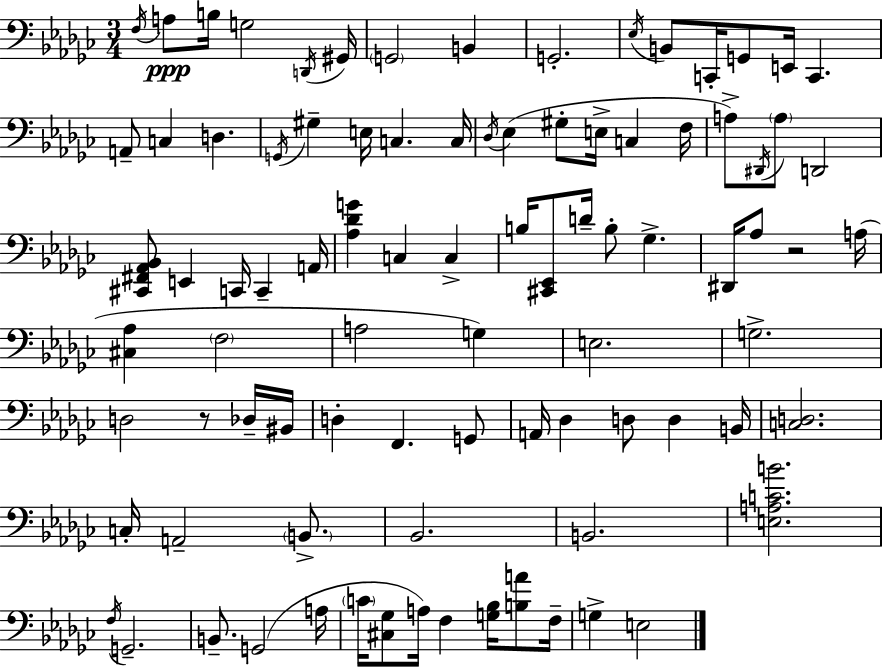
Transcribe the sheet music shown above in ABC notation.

X:1
T:
M:3/4
L:1/8
K:Ebm clef=bass
{/F,/2} !ppp!=A, =B,/2 =G,4 {/=D,,/2} ^G,,/2 | =G,,4 =B,,2 | .=G,,6 | {/E,/2} =B,, .=C,,/2 =G,, =E,,/2 =C,,3 |
!tenuto!=A,, =C,2 =D,3 | {/=G,,/2} !tenuto!^G,2 =E,/2 =C,3 =C,/2 | {/D,/2} (E,2 .^G, !accent!=E,/2 =C,2 F,/2 | !accent!=A,) {/^D,,/2} =A, =D,,4 |
[^C,,^F,,A,,B,,] =E,,2 =C,,/2 !tenuto!=C,,2 =A,,/2 | [A,D=G]2 =C,2 !accent!=C,2 | =B,/2 [^C,,E,,] !tenuto!=D/2 .=B, !accent!G,3 | ^D,,/2 A, z4 (=A,/2 |
[^C,A,]2 F,4 | =A,4 =G,2) | =E,6 | !accent!=G,6 |
=D,4 z !tenuto!_D,/2 ^B,,/2 | .=D,2 F,,3 =G,, | =A,,/2 D,2 =D, =D,2 =B,,/2 | [=C,=D,]6 |
.=C,/2 !tenuto!=A,,4 !accent!=B,,3/2 | B,,6 | =B,,6 | [=E,=A,=C=B]6 |
{/F,/2} !tenuto!=G,,6 | !tenuto!=B,,3/2 (=G,,4 =A,/2 | =C/2 [^C,G,] =A,/2) F,2 [=G,B,]/2 [=B,=A] !tenuto!F,/2 | !accent!=G,2 =E,4 |]